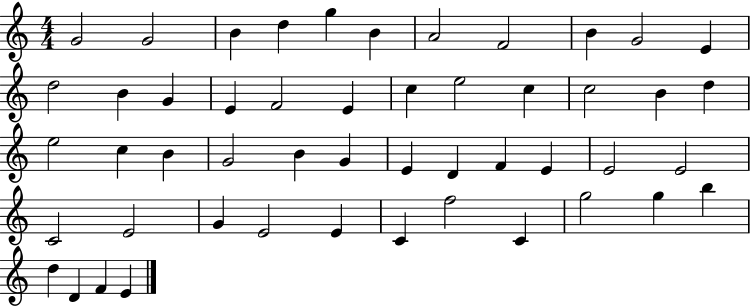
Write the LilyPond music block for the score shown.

{
  \clef treble
  \numericTimeSignature
  \time 4/4
  \key c \major
  g'2 g'2 | b'4 d''4 g''4 b'4 | a'2 f'2 | b'4 g'2 e'4 | \break d''2 b'4 g'4 | e'4 f'2 e'4 | c''4 e''2 c''4 | c''2 b'4 d''4 | \break e''2 c''4 b'4 | g'2 b'4 g'4 | e'4 d'4 f'4 e'4 | e'2 e'2 | \break c'2 e'2 | g'4 e'2 e'4 | c'4 f''2 c'4 | g''2 g''4 b''4 | \break d''4 d'4 f'4 e'4 | \bar "|."
}